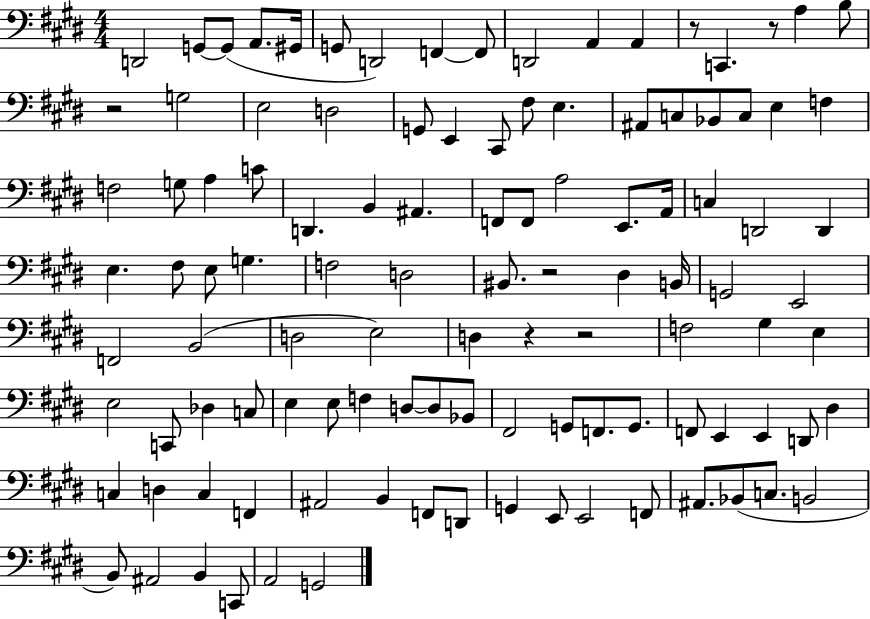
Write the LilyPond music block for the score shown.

{
  \clef bass
  \numericTimeSignature
  \time 4/4
  \key e \major
  d,2 g,8~ g,8( a,8. gis,16 | g,8 d,2) f,4~ f,8 | d,2 a,4 a,4 | r8 c,4. r8 a4 b8 | \break r2 g2 | e2 d2 | g,8 e,4 cis,8 fis8 e4. | ais,8 c8 bes,8 c8 e4 f4 | \break f2 g8 a4 c'8 | d,4. b,4 ais,4. | f,8 f,8 a2 e,8. a,16 | c4 d,2 d,4 | \break e4. fis8 e8 g4. | f2 d2 | bis,8. r2 dis4 b,16 | g,2 e,2 | \break f,2 b,2( | d2 e2) | d4 r4 r2 | f2 gis4 e4 | \break e2 c,8 des4 c8 | e4 e8 f4 d8~ d8 bes,8 | fis,2 g,8 f,8. g,8. | f,8 e,4 e,4 d,8 dis4 | \break c4 d4 c4 f,4 | ais,2 b,4 f,8 d,8 | g,4 e,8 e,2 f,8 | ais,8. bes,8( c8. b,2 | \break b,8) ais,2 b,4 c,8 | a,2 g,2 | \bar "|."
}